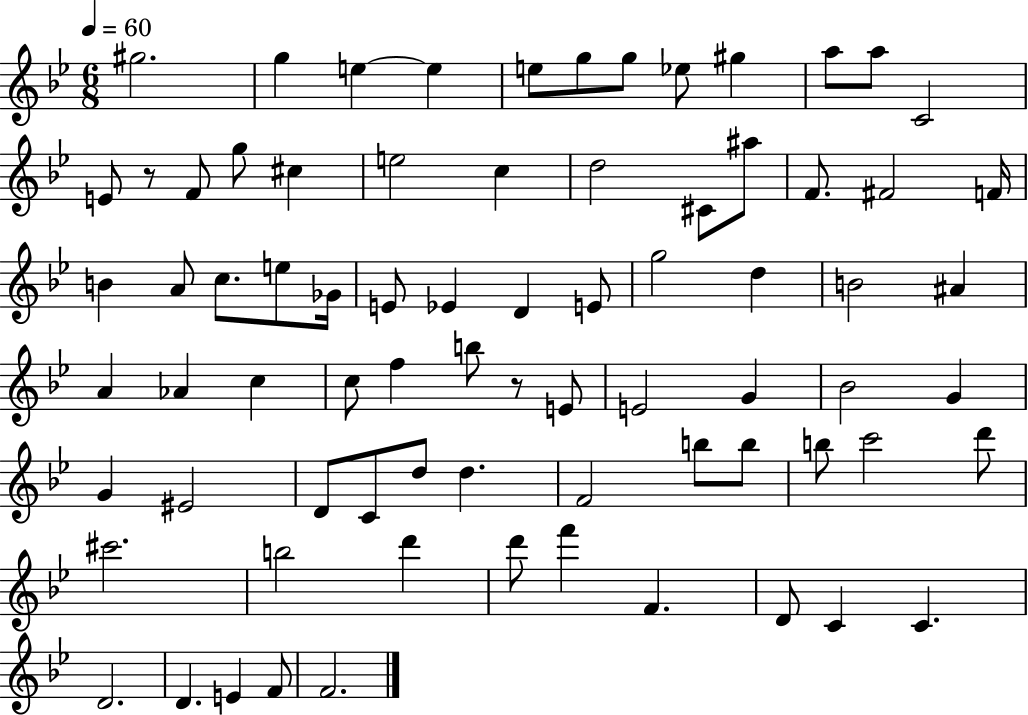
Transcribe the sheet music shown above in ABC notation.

X:1
T:
M:6/8
L:1/8
Q:1/4=60
K:Bb
^g6 | g2 =e2- =e2 | =e g g _e ^g2 | a a C4 |
=E z F g ^c2 | =e4 c2 | d4 ^C ^a | F3/2 ^F4 =F/2 |
=B2 A c3/2 =e _G/2 | =E _E2 D2 =E | g4 d2 | =B4 ^A2 |
A2 _A2 c2 | c f2 =b z =E | =E4 G2 | B4 G2 |
G2 ^E4 | D C d d3 | F4 =b =b | =b c'4 d' |
^c'6 | =b4 d'2 | d' f'2 F3 | D C2 C3 |
D6 | D3 =E2 F | F6 |]